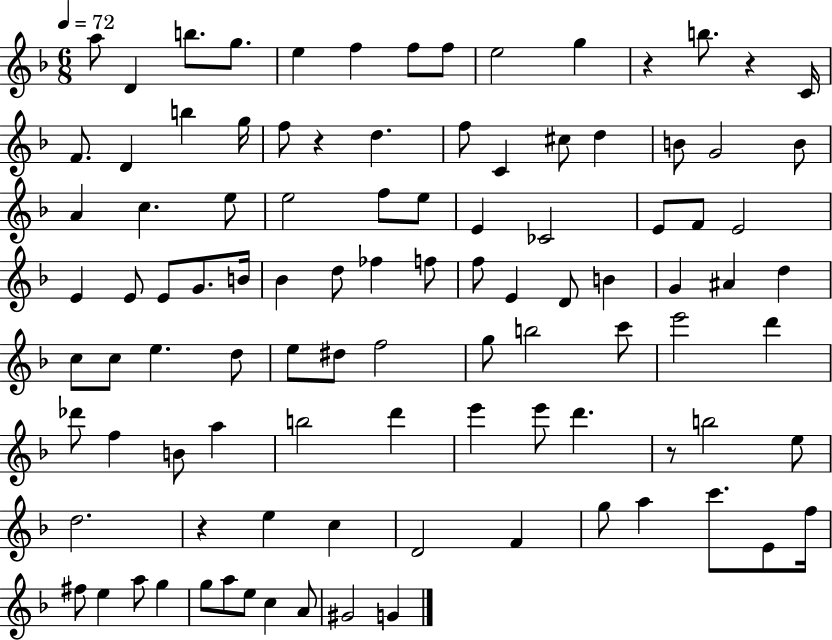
X:1
T:
M:6/8
L:1/8
Q:1/4=72
K:F
a D2 =b3/2 g3/2 | e2 f2 f f | e4 g2 | z2 =b3/2 z2 C/2 |
F3/2 D2 =b2 g/2 | f z2 d3 | f C2 ^c d2 | =B G4 =B |
A2 c3 e | e4 f e | E2 _C4 | E F E4 |
E2 E E G3/2 =B/2 | B2 d _f2 =f | f E2 D =B2 | G2 ^A2 d2 |
c c e3 d | e ^d f4 | g =b4 c' | e'4 d'2 |
_d' f2 =B a2 | =b4 d'2 | e'2 e' d'3 | z =b4 e |
d6 | z2 e2 c2 | D4 F2 | g a2 c'3/2 E f/2 |
^f e2 a g2 | g a e c2 A | ^G4 =G2 |]